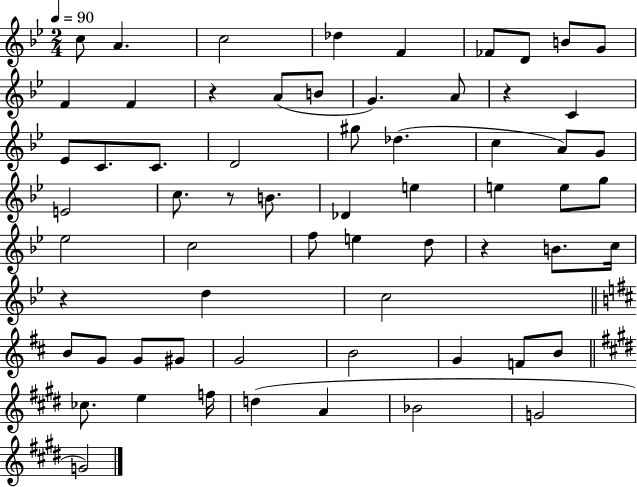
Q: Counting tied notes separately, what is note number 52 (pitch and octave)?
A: Cb5